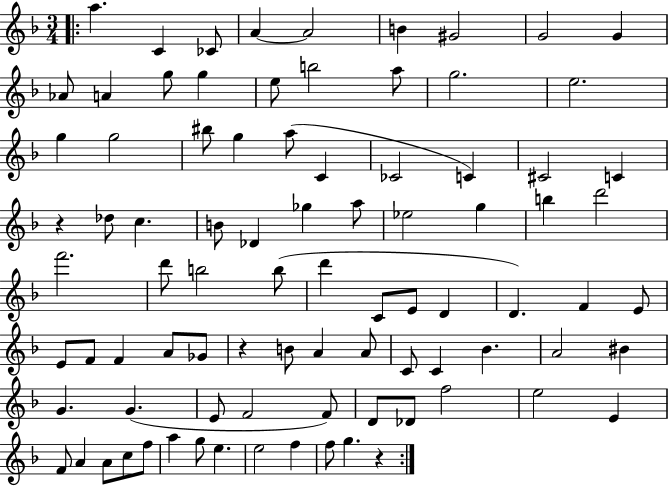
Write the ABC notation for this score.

X:1
T:
M:3/4
L:1/8
K:F
|: a3 C2 _C | A2- A4 | =B2 ^G4 | G4 G2 |
_A =A2 g g2 | e =b4 a | g6 | e6 |
g2 g4 | ^b g2 (a C2 | _C4 =C2) | ^C4 =C2 |
z2 _d c3 | =B _D2 _g2 a | _e4 g2 | =b2 d'4 |
f'6 | d' =b4 (=b | d'2 C E D2 | D3) F2 E |
E F F2 A _G | z2 =B A2 A | C C2 B3 | A4 ^B2 |
G3 (G3 | E F4 F) | D _D f4 | e4 E2 |
F A2 A c f | a2 g e3 | e4 f2 | f g3 z2 :|